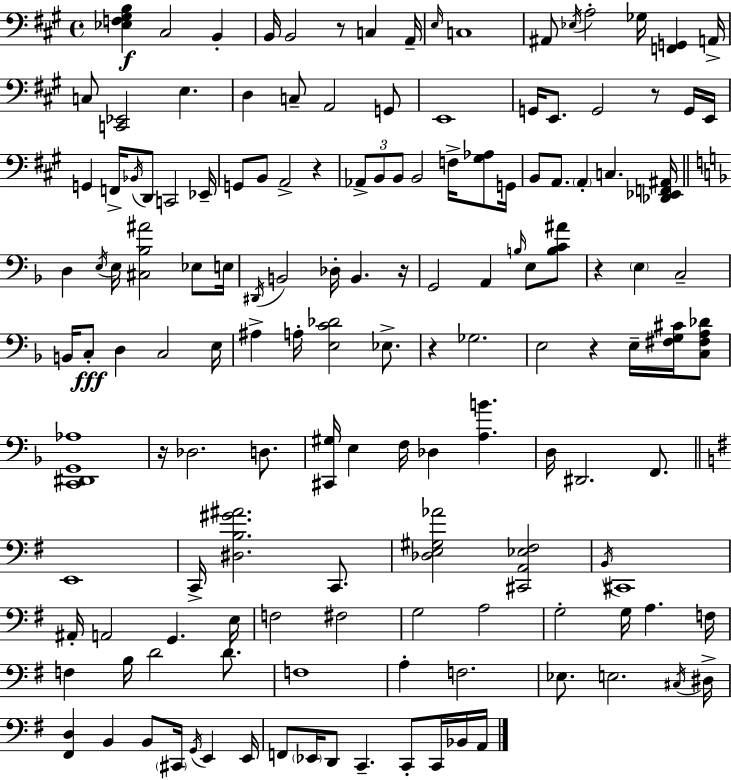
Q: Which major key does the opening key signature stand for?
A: A major